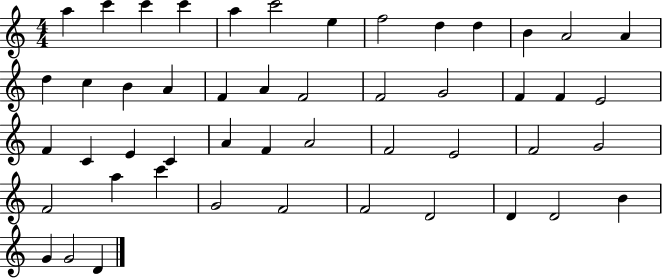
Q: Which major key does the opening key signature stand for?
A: C major